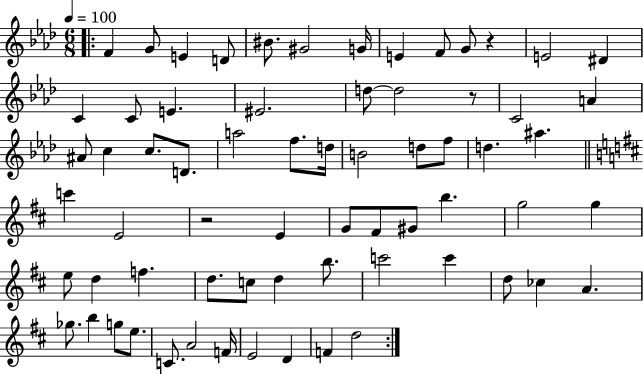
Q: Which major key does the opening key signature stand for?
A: Ab major